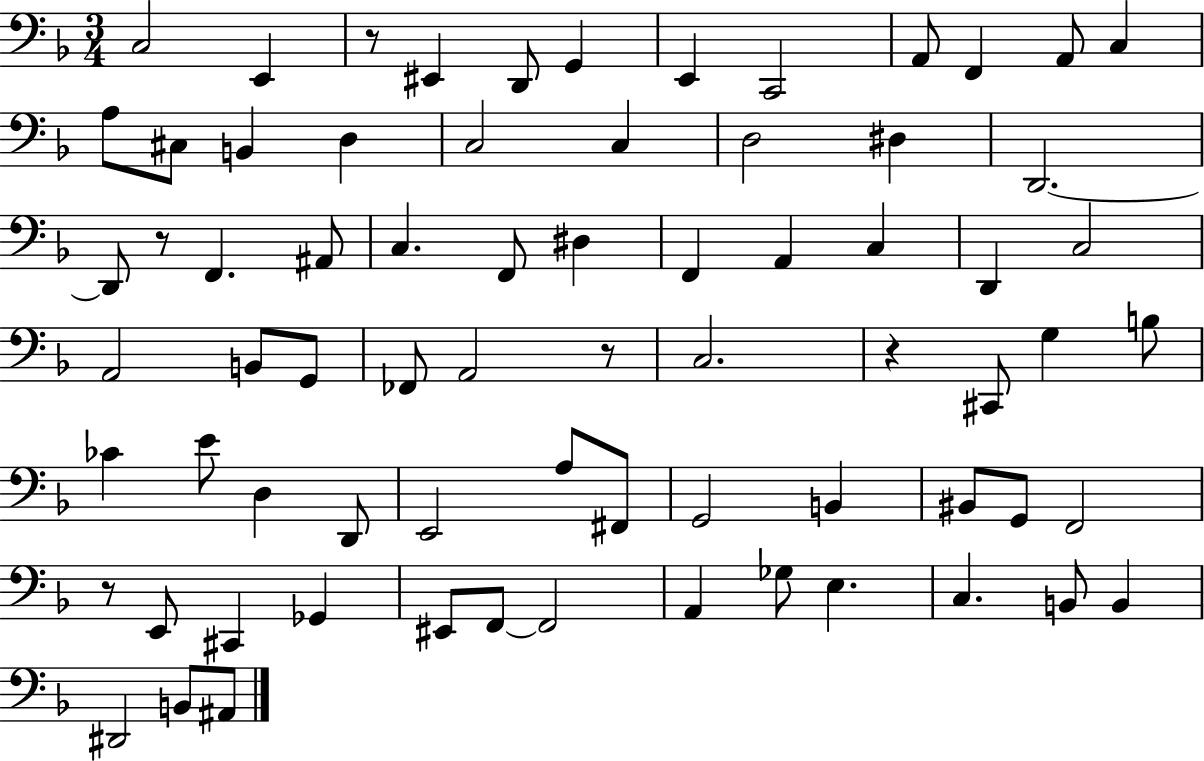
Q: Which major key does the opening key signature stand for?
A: F major